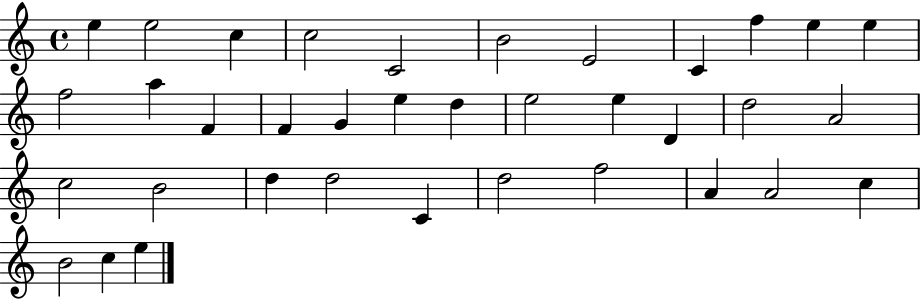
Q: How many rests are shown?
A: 0